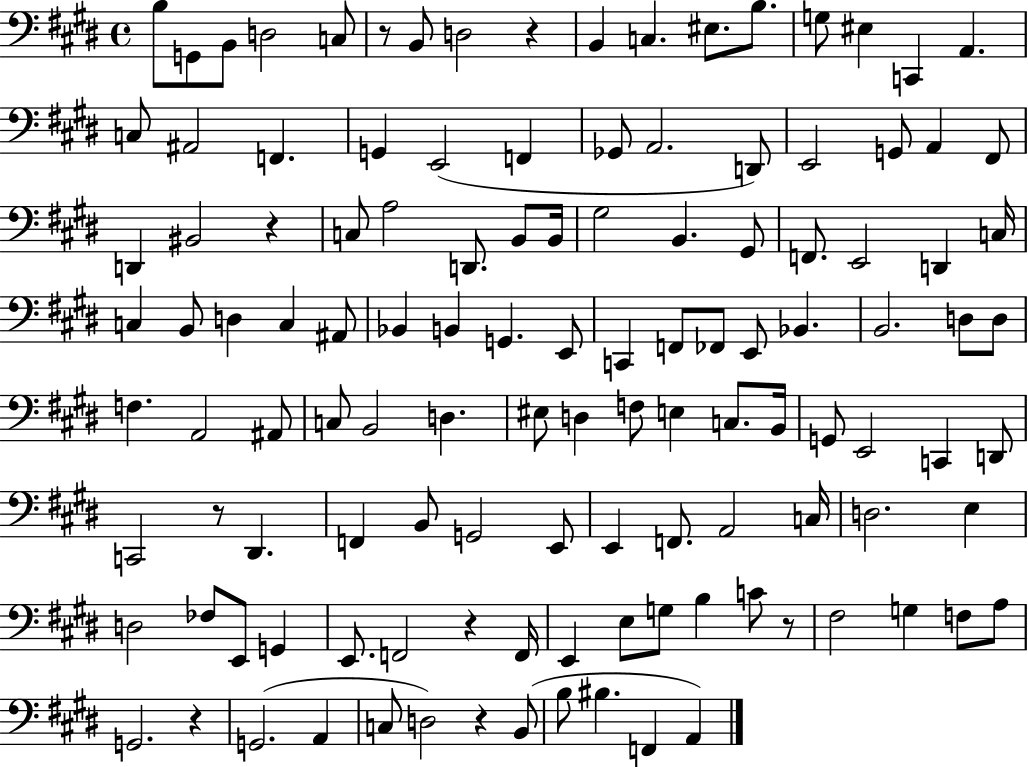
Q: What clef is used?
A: bass